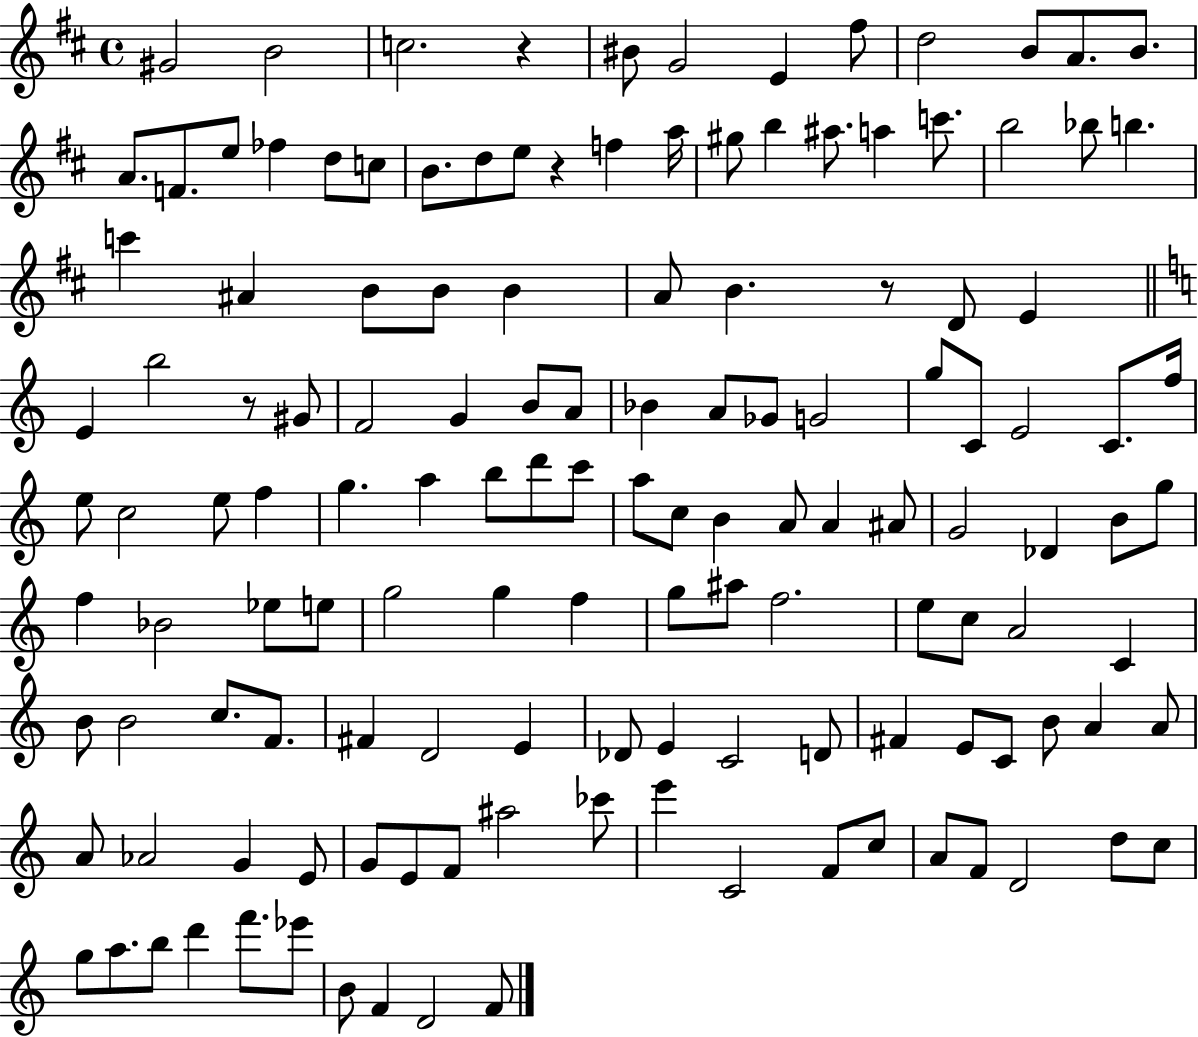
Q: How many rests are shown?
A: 4